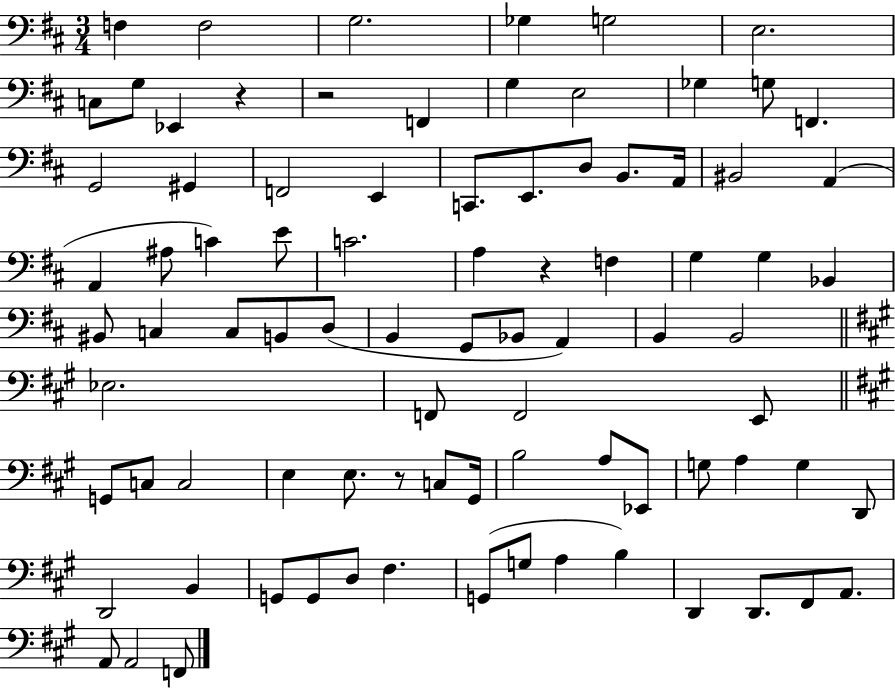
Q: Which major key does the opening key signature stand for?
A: D major